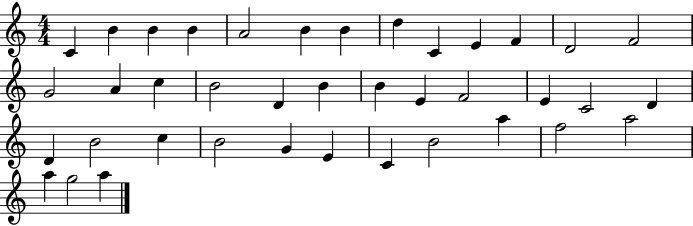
{
  \clef treble
  \numericTimeSignature
  \time 4/4
  \key c \major
  c'4 b'4 b'4 b'4 | a'2 b'4 b'4 | d''4 c'4 e'4 f'4 | d'2 f'2 | \break g'2 a'4 c''4 | b'2 d'4 b'4 | b'4 e'4 f'2 | e'4 c'2 d'4 | \break d'4 b'2 c''4 | b'2 g'4 e'4 | c'4 b'2 a''4 | f''2 a''2 | \break a''4 g''2 a''4 | \bar "|."
}